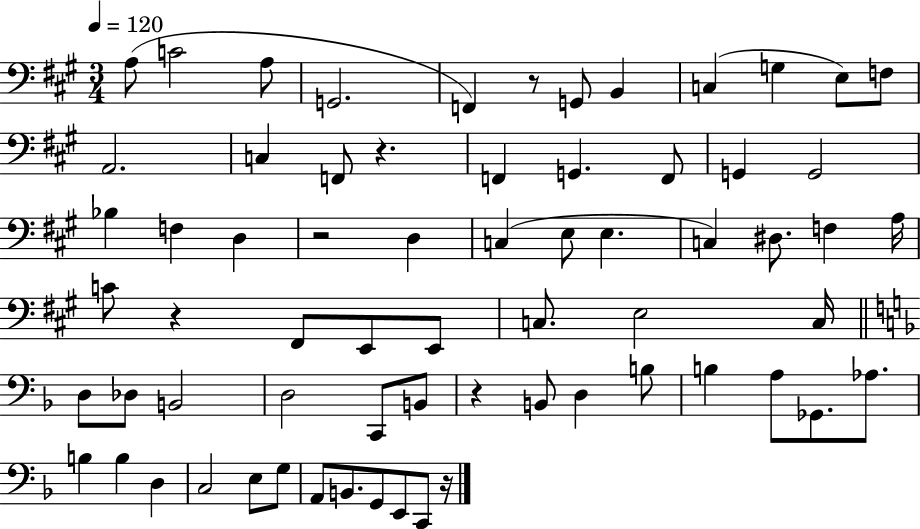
{
  \clef bass
  \numericTimeSignature
  \time 3/4
  \key a \major
  \tempo 4 = 120
  a8( c'2 a8 | g,2. | f,4) r8 g,8 b,4 | c4( g4 e8) f8 | \break a,2. | c4 f,8 r4. | f,4 g,4. f,8 | g,4 g,2 | \break bes4 f4 d4 | r2 d4 | c4( e8 e4. | c4) dis8. f4 a16 | \break c'8 r4 fis,8 e,8 e,8 | c8. e2 c16 | \bar "||" \break \key f \major d8 des8 b,2 | d2 c,8 b,8 | r4 b,8 d4 b8 | b4 a8 ges,8. aes8. | \break b4 b4 d4 | c2 e8 g8 | a,8 b,8. g,8 e,8 c,8 r16 | \bar "|."
}